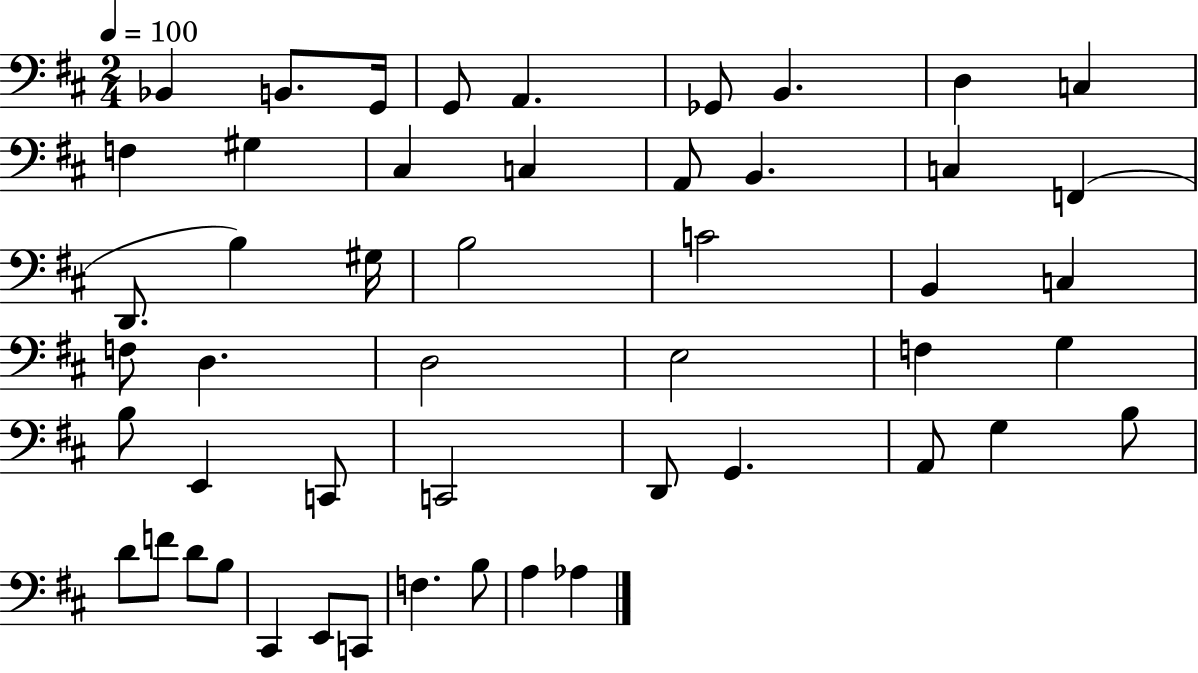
Bb2/q B2/e. G2/s G2/e A2/q. Gb2/e B2/q. D3/q C3/q F3/q G#3/q C#3/q C3/q A2/e B2/q. C3/q F2/q D2/e. B3/q G#3/s B3/h C4/h B2/q C3/q F3/e D3/q. D3/h E3/h F3/q G3/q B3/e E2/q C2/e C2/h D2/e G2/q. A2/e G3/q B3/e D4/e F4/e D4/e B3/e C#2/q E2/e C2/e F3/q. B3/e A3/q Ab3/q